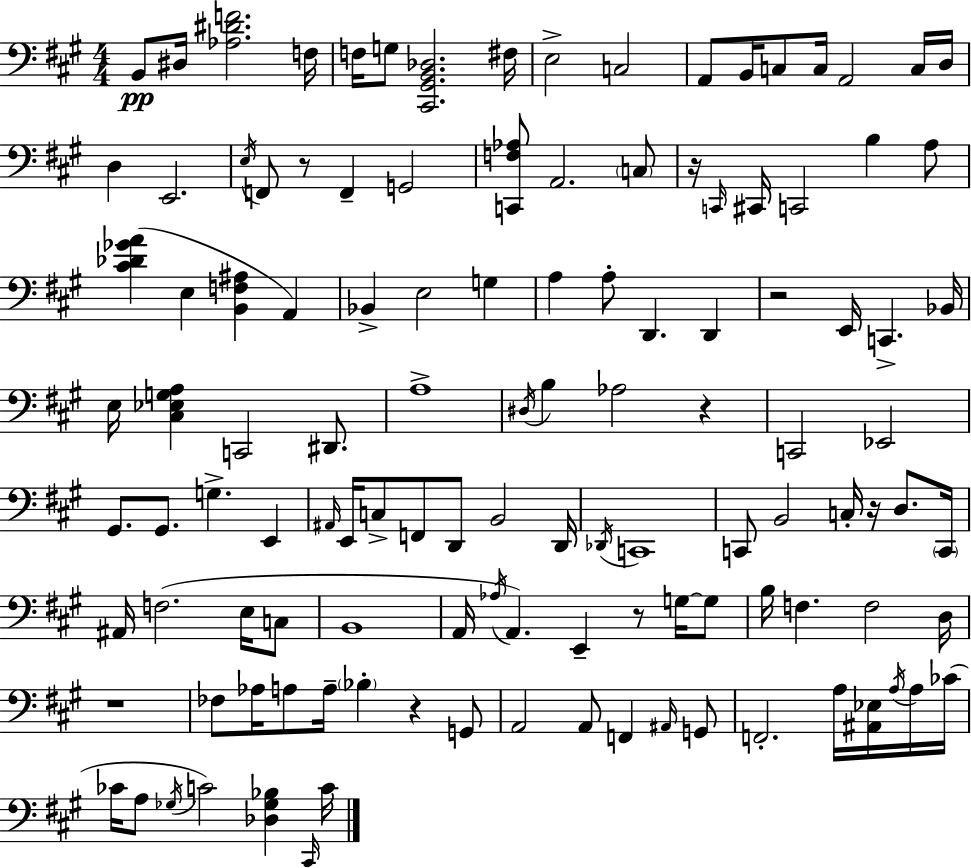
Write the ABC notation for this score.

X:1
T:
M:4/4
L:1/8
K:A clef=bass
!pp!B,, ^D,/2 [_A,^D=F]6 =F,/2 | =F,/2 =G, [C,,^G,,B,,_D,]6 ^F,/2 | !accent!E,4 =C,4 | A,, B,,/2 =C, =C,/2 A,,4 =C,/2 D,/2 |
D,2 E,,6 | {/E,/2} =F,, z !tenuto!=F,,2 =G,,4 | [=C,,=F,_A,] =A,,6 =C, | z/2 {=C,,/2} ^C,,/2 =C,,4 B,2 A, |
([C_D_GA]2 E,2 [B,,=F,^A,]2 =A,,2) | !accent!_B,,2 E,4 =G,2 | A,2 .A, D,,3 D,,2 | z4 E,,/2 !accent!=C,,3 _B,,/2 |
E,/2 [C,_E,=G,A,]2 =C,,4 ^D,,3/2 | !accent!A,8 | {/^D,/2} B,2 _A,4 z2 | =C,,4 _E,,4 |
G,,3/2 G,,3/2 !accent!=G,3 E,,2 | {^A,,/2} E,,/2 !accent!=C, =F,, D,, B,,4 D,,/2 | {/_D,,/2} =C,,8 | =C,, B,,4 .=C,/2 z/2 D,3/2 =C,,/2 |
^A,,/2 (=F,6 E,/2 =C, | B,,8 | A,,/2 {/_A,/2} =A,,3) !tenuto!E,,2 z =G,/2- =G, | B,/2 =F,3 =F,4 D,/2 |
z8 | _F, _A,/2 =A, !tenuto!=A,/2 ._B,2 z2 =G,, | A,,4 A,, =F,,2 {^A,,/2} =G,, | .=F,,6 A,/2 [^A,,_E,]/2 {/=A,/2} =A,/2 (_C/2 |
_C/2 A, {/_G,/2} =C4) [_D,_G,_B,]2 {^C,,/2} =C/2 |]